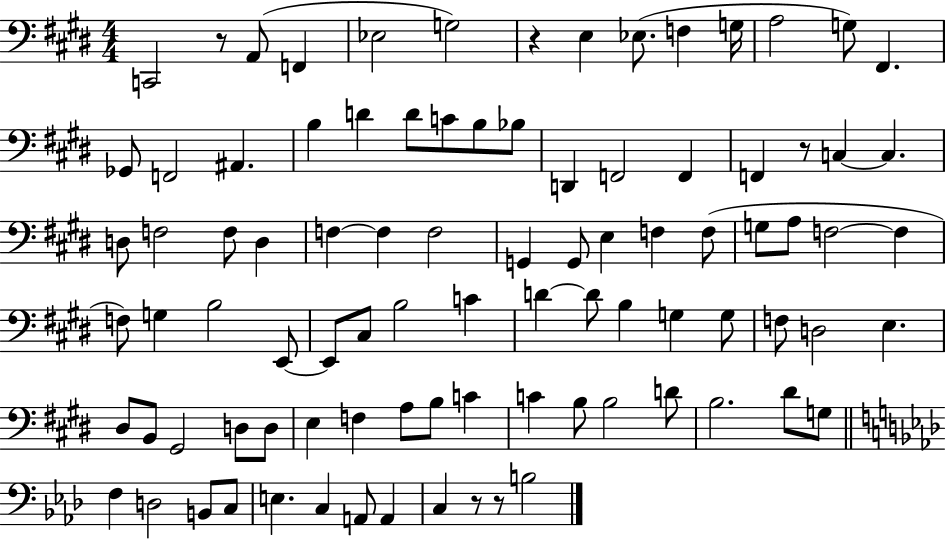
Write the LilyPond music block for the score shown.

{
  \clef bass
  \numericTimeSignature
  \time 4/4
  \key e \major
  c,2 r8 a,8( f,4 | ees2 g2) | r4 e4 ees8.( f4 g16 | a2 g8) fis,4. | \break ges,8 f,2 ais,4. | b4 d'4 d'8 c'8 b8 bes8 | d,4 f,2 f,4 | f,4 r8 c4~ c4. | \break d8 f2 f8 d4 | f4~ f4 f2 | g,4 g,8 e4 f4 f8( | g8 a8 f2~ f4 | \break f8) g4 b2 e,8~ | e,8 cis8 b2 c'4 | d'4~ d'8 b4 g4 g8 | f8 d2 e4. | \break dis8 b,8 gis,2 d8 d8 | e4 f4 a8 b8 c'4 | c'4 b8 b2 d'8 | b2. dis'8 g8 | \break \bar "||" \break \key aes \major f4 d2 b,8 c8 | e4. c4 a,8 a,4 | c4 r8 r8 b2 | \bar "|."
}